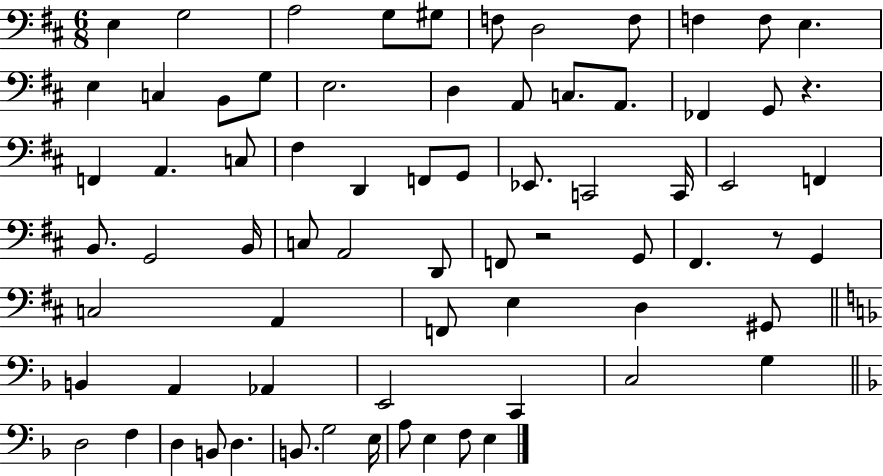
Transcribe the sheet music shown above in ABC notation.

X:1
T:
M:6/8
L:1/8
K:D clef=bass
E,2 G,4 | A,4 G, ^G, | =F, D,4 =F, | =F,2 =F, E,3 |
E,2 =C,2 B,, G, | E,6 | D,2 A,, =C,3/2 A,,3/2 | _F,,2 G,, z3 |
=F,,2 A,,3 =C, | F,2 D,,2 =F,, G,, | _E,,3/2 =C,,4 =C,,/2 | E,,4 =F,,2 |
B,,3/2 G,,4 B,,/2 | =C, A,,4 D,, | =F,, z4 G,, | F,,3 z G,,2 |
=C,4 A,,2 | =F,, E,2 D,2 ^G,, ||
K:F clef=bass
=B,,2 A,,2 _A,,2 | E,,4 C,,2 | C,4 G,2 ||
K:F clef=bass
D,4 F,2 | D,2 =B,, D,3 | =B,,3/2 G,4 E,/2 | A, E,2 F, E,2 |]